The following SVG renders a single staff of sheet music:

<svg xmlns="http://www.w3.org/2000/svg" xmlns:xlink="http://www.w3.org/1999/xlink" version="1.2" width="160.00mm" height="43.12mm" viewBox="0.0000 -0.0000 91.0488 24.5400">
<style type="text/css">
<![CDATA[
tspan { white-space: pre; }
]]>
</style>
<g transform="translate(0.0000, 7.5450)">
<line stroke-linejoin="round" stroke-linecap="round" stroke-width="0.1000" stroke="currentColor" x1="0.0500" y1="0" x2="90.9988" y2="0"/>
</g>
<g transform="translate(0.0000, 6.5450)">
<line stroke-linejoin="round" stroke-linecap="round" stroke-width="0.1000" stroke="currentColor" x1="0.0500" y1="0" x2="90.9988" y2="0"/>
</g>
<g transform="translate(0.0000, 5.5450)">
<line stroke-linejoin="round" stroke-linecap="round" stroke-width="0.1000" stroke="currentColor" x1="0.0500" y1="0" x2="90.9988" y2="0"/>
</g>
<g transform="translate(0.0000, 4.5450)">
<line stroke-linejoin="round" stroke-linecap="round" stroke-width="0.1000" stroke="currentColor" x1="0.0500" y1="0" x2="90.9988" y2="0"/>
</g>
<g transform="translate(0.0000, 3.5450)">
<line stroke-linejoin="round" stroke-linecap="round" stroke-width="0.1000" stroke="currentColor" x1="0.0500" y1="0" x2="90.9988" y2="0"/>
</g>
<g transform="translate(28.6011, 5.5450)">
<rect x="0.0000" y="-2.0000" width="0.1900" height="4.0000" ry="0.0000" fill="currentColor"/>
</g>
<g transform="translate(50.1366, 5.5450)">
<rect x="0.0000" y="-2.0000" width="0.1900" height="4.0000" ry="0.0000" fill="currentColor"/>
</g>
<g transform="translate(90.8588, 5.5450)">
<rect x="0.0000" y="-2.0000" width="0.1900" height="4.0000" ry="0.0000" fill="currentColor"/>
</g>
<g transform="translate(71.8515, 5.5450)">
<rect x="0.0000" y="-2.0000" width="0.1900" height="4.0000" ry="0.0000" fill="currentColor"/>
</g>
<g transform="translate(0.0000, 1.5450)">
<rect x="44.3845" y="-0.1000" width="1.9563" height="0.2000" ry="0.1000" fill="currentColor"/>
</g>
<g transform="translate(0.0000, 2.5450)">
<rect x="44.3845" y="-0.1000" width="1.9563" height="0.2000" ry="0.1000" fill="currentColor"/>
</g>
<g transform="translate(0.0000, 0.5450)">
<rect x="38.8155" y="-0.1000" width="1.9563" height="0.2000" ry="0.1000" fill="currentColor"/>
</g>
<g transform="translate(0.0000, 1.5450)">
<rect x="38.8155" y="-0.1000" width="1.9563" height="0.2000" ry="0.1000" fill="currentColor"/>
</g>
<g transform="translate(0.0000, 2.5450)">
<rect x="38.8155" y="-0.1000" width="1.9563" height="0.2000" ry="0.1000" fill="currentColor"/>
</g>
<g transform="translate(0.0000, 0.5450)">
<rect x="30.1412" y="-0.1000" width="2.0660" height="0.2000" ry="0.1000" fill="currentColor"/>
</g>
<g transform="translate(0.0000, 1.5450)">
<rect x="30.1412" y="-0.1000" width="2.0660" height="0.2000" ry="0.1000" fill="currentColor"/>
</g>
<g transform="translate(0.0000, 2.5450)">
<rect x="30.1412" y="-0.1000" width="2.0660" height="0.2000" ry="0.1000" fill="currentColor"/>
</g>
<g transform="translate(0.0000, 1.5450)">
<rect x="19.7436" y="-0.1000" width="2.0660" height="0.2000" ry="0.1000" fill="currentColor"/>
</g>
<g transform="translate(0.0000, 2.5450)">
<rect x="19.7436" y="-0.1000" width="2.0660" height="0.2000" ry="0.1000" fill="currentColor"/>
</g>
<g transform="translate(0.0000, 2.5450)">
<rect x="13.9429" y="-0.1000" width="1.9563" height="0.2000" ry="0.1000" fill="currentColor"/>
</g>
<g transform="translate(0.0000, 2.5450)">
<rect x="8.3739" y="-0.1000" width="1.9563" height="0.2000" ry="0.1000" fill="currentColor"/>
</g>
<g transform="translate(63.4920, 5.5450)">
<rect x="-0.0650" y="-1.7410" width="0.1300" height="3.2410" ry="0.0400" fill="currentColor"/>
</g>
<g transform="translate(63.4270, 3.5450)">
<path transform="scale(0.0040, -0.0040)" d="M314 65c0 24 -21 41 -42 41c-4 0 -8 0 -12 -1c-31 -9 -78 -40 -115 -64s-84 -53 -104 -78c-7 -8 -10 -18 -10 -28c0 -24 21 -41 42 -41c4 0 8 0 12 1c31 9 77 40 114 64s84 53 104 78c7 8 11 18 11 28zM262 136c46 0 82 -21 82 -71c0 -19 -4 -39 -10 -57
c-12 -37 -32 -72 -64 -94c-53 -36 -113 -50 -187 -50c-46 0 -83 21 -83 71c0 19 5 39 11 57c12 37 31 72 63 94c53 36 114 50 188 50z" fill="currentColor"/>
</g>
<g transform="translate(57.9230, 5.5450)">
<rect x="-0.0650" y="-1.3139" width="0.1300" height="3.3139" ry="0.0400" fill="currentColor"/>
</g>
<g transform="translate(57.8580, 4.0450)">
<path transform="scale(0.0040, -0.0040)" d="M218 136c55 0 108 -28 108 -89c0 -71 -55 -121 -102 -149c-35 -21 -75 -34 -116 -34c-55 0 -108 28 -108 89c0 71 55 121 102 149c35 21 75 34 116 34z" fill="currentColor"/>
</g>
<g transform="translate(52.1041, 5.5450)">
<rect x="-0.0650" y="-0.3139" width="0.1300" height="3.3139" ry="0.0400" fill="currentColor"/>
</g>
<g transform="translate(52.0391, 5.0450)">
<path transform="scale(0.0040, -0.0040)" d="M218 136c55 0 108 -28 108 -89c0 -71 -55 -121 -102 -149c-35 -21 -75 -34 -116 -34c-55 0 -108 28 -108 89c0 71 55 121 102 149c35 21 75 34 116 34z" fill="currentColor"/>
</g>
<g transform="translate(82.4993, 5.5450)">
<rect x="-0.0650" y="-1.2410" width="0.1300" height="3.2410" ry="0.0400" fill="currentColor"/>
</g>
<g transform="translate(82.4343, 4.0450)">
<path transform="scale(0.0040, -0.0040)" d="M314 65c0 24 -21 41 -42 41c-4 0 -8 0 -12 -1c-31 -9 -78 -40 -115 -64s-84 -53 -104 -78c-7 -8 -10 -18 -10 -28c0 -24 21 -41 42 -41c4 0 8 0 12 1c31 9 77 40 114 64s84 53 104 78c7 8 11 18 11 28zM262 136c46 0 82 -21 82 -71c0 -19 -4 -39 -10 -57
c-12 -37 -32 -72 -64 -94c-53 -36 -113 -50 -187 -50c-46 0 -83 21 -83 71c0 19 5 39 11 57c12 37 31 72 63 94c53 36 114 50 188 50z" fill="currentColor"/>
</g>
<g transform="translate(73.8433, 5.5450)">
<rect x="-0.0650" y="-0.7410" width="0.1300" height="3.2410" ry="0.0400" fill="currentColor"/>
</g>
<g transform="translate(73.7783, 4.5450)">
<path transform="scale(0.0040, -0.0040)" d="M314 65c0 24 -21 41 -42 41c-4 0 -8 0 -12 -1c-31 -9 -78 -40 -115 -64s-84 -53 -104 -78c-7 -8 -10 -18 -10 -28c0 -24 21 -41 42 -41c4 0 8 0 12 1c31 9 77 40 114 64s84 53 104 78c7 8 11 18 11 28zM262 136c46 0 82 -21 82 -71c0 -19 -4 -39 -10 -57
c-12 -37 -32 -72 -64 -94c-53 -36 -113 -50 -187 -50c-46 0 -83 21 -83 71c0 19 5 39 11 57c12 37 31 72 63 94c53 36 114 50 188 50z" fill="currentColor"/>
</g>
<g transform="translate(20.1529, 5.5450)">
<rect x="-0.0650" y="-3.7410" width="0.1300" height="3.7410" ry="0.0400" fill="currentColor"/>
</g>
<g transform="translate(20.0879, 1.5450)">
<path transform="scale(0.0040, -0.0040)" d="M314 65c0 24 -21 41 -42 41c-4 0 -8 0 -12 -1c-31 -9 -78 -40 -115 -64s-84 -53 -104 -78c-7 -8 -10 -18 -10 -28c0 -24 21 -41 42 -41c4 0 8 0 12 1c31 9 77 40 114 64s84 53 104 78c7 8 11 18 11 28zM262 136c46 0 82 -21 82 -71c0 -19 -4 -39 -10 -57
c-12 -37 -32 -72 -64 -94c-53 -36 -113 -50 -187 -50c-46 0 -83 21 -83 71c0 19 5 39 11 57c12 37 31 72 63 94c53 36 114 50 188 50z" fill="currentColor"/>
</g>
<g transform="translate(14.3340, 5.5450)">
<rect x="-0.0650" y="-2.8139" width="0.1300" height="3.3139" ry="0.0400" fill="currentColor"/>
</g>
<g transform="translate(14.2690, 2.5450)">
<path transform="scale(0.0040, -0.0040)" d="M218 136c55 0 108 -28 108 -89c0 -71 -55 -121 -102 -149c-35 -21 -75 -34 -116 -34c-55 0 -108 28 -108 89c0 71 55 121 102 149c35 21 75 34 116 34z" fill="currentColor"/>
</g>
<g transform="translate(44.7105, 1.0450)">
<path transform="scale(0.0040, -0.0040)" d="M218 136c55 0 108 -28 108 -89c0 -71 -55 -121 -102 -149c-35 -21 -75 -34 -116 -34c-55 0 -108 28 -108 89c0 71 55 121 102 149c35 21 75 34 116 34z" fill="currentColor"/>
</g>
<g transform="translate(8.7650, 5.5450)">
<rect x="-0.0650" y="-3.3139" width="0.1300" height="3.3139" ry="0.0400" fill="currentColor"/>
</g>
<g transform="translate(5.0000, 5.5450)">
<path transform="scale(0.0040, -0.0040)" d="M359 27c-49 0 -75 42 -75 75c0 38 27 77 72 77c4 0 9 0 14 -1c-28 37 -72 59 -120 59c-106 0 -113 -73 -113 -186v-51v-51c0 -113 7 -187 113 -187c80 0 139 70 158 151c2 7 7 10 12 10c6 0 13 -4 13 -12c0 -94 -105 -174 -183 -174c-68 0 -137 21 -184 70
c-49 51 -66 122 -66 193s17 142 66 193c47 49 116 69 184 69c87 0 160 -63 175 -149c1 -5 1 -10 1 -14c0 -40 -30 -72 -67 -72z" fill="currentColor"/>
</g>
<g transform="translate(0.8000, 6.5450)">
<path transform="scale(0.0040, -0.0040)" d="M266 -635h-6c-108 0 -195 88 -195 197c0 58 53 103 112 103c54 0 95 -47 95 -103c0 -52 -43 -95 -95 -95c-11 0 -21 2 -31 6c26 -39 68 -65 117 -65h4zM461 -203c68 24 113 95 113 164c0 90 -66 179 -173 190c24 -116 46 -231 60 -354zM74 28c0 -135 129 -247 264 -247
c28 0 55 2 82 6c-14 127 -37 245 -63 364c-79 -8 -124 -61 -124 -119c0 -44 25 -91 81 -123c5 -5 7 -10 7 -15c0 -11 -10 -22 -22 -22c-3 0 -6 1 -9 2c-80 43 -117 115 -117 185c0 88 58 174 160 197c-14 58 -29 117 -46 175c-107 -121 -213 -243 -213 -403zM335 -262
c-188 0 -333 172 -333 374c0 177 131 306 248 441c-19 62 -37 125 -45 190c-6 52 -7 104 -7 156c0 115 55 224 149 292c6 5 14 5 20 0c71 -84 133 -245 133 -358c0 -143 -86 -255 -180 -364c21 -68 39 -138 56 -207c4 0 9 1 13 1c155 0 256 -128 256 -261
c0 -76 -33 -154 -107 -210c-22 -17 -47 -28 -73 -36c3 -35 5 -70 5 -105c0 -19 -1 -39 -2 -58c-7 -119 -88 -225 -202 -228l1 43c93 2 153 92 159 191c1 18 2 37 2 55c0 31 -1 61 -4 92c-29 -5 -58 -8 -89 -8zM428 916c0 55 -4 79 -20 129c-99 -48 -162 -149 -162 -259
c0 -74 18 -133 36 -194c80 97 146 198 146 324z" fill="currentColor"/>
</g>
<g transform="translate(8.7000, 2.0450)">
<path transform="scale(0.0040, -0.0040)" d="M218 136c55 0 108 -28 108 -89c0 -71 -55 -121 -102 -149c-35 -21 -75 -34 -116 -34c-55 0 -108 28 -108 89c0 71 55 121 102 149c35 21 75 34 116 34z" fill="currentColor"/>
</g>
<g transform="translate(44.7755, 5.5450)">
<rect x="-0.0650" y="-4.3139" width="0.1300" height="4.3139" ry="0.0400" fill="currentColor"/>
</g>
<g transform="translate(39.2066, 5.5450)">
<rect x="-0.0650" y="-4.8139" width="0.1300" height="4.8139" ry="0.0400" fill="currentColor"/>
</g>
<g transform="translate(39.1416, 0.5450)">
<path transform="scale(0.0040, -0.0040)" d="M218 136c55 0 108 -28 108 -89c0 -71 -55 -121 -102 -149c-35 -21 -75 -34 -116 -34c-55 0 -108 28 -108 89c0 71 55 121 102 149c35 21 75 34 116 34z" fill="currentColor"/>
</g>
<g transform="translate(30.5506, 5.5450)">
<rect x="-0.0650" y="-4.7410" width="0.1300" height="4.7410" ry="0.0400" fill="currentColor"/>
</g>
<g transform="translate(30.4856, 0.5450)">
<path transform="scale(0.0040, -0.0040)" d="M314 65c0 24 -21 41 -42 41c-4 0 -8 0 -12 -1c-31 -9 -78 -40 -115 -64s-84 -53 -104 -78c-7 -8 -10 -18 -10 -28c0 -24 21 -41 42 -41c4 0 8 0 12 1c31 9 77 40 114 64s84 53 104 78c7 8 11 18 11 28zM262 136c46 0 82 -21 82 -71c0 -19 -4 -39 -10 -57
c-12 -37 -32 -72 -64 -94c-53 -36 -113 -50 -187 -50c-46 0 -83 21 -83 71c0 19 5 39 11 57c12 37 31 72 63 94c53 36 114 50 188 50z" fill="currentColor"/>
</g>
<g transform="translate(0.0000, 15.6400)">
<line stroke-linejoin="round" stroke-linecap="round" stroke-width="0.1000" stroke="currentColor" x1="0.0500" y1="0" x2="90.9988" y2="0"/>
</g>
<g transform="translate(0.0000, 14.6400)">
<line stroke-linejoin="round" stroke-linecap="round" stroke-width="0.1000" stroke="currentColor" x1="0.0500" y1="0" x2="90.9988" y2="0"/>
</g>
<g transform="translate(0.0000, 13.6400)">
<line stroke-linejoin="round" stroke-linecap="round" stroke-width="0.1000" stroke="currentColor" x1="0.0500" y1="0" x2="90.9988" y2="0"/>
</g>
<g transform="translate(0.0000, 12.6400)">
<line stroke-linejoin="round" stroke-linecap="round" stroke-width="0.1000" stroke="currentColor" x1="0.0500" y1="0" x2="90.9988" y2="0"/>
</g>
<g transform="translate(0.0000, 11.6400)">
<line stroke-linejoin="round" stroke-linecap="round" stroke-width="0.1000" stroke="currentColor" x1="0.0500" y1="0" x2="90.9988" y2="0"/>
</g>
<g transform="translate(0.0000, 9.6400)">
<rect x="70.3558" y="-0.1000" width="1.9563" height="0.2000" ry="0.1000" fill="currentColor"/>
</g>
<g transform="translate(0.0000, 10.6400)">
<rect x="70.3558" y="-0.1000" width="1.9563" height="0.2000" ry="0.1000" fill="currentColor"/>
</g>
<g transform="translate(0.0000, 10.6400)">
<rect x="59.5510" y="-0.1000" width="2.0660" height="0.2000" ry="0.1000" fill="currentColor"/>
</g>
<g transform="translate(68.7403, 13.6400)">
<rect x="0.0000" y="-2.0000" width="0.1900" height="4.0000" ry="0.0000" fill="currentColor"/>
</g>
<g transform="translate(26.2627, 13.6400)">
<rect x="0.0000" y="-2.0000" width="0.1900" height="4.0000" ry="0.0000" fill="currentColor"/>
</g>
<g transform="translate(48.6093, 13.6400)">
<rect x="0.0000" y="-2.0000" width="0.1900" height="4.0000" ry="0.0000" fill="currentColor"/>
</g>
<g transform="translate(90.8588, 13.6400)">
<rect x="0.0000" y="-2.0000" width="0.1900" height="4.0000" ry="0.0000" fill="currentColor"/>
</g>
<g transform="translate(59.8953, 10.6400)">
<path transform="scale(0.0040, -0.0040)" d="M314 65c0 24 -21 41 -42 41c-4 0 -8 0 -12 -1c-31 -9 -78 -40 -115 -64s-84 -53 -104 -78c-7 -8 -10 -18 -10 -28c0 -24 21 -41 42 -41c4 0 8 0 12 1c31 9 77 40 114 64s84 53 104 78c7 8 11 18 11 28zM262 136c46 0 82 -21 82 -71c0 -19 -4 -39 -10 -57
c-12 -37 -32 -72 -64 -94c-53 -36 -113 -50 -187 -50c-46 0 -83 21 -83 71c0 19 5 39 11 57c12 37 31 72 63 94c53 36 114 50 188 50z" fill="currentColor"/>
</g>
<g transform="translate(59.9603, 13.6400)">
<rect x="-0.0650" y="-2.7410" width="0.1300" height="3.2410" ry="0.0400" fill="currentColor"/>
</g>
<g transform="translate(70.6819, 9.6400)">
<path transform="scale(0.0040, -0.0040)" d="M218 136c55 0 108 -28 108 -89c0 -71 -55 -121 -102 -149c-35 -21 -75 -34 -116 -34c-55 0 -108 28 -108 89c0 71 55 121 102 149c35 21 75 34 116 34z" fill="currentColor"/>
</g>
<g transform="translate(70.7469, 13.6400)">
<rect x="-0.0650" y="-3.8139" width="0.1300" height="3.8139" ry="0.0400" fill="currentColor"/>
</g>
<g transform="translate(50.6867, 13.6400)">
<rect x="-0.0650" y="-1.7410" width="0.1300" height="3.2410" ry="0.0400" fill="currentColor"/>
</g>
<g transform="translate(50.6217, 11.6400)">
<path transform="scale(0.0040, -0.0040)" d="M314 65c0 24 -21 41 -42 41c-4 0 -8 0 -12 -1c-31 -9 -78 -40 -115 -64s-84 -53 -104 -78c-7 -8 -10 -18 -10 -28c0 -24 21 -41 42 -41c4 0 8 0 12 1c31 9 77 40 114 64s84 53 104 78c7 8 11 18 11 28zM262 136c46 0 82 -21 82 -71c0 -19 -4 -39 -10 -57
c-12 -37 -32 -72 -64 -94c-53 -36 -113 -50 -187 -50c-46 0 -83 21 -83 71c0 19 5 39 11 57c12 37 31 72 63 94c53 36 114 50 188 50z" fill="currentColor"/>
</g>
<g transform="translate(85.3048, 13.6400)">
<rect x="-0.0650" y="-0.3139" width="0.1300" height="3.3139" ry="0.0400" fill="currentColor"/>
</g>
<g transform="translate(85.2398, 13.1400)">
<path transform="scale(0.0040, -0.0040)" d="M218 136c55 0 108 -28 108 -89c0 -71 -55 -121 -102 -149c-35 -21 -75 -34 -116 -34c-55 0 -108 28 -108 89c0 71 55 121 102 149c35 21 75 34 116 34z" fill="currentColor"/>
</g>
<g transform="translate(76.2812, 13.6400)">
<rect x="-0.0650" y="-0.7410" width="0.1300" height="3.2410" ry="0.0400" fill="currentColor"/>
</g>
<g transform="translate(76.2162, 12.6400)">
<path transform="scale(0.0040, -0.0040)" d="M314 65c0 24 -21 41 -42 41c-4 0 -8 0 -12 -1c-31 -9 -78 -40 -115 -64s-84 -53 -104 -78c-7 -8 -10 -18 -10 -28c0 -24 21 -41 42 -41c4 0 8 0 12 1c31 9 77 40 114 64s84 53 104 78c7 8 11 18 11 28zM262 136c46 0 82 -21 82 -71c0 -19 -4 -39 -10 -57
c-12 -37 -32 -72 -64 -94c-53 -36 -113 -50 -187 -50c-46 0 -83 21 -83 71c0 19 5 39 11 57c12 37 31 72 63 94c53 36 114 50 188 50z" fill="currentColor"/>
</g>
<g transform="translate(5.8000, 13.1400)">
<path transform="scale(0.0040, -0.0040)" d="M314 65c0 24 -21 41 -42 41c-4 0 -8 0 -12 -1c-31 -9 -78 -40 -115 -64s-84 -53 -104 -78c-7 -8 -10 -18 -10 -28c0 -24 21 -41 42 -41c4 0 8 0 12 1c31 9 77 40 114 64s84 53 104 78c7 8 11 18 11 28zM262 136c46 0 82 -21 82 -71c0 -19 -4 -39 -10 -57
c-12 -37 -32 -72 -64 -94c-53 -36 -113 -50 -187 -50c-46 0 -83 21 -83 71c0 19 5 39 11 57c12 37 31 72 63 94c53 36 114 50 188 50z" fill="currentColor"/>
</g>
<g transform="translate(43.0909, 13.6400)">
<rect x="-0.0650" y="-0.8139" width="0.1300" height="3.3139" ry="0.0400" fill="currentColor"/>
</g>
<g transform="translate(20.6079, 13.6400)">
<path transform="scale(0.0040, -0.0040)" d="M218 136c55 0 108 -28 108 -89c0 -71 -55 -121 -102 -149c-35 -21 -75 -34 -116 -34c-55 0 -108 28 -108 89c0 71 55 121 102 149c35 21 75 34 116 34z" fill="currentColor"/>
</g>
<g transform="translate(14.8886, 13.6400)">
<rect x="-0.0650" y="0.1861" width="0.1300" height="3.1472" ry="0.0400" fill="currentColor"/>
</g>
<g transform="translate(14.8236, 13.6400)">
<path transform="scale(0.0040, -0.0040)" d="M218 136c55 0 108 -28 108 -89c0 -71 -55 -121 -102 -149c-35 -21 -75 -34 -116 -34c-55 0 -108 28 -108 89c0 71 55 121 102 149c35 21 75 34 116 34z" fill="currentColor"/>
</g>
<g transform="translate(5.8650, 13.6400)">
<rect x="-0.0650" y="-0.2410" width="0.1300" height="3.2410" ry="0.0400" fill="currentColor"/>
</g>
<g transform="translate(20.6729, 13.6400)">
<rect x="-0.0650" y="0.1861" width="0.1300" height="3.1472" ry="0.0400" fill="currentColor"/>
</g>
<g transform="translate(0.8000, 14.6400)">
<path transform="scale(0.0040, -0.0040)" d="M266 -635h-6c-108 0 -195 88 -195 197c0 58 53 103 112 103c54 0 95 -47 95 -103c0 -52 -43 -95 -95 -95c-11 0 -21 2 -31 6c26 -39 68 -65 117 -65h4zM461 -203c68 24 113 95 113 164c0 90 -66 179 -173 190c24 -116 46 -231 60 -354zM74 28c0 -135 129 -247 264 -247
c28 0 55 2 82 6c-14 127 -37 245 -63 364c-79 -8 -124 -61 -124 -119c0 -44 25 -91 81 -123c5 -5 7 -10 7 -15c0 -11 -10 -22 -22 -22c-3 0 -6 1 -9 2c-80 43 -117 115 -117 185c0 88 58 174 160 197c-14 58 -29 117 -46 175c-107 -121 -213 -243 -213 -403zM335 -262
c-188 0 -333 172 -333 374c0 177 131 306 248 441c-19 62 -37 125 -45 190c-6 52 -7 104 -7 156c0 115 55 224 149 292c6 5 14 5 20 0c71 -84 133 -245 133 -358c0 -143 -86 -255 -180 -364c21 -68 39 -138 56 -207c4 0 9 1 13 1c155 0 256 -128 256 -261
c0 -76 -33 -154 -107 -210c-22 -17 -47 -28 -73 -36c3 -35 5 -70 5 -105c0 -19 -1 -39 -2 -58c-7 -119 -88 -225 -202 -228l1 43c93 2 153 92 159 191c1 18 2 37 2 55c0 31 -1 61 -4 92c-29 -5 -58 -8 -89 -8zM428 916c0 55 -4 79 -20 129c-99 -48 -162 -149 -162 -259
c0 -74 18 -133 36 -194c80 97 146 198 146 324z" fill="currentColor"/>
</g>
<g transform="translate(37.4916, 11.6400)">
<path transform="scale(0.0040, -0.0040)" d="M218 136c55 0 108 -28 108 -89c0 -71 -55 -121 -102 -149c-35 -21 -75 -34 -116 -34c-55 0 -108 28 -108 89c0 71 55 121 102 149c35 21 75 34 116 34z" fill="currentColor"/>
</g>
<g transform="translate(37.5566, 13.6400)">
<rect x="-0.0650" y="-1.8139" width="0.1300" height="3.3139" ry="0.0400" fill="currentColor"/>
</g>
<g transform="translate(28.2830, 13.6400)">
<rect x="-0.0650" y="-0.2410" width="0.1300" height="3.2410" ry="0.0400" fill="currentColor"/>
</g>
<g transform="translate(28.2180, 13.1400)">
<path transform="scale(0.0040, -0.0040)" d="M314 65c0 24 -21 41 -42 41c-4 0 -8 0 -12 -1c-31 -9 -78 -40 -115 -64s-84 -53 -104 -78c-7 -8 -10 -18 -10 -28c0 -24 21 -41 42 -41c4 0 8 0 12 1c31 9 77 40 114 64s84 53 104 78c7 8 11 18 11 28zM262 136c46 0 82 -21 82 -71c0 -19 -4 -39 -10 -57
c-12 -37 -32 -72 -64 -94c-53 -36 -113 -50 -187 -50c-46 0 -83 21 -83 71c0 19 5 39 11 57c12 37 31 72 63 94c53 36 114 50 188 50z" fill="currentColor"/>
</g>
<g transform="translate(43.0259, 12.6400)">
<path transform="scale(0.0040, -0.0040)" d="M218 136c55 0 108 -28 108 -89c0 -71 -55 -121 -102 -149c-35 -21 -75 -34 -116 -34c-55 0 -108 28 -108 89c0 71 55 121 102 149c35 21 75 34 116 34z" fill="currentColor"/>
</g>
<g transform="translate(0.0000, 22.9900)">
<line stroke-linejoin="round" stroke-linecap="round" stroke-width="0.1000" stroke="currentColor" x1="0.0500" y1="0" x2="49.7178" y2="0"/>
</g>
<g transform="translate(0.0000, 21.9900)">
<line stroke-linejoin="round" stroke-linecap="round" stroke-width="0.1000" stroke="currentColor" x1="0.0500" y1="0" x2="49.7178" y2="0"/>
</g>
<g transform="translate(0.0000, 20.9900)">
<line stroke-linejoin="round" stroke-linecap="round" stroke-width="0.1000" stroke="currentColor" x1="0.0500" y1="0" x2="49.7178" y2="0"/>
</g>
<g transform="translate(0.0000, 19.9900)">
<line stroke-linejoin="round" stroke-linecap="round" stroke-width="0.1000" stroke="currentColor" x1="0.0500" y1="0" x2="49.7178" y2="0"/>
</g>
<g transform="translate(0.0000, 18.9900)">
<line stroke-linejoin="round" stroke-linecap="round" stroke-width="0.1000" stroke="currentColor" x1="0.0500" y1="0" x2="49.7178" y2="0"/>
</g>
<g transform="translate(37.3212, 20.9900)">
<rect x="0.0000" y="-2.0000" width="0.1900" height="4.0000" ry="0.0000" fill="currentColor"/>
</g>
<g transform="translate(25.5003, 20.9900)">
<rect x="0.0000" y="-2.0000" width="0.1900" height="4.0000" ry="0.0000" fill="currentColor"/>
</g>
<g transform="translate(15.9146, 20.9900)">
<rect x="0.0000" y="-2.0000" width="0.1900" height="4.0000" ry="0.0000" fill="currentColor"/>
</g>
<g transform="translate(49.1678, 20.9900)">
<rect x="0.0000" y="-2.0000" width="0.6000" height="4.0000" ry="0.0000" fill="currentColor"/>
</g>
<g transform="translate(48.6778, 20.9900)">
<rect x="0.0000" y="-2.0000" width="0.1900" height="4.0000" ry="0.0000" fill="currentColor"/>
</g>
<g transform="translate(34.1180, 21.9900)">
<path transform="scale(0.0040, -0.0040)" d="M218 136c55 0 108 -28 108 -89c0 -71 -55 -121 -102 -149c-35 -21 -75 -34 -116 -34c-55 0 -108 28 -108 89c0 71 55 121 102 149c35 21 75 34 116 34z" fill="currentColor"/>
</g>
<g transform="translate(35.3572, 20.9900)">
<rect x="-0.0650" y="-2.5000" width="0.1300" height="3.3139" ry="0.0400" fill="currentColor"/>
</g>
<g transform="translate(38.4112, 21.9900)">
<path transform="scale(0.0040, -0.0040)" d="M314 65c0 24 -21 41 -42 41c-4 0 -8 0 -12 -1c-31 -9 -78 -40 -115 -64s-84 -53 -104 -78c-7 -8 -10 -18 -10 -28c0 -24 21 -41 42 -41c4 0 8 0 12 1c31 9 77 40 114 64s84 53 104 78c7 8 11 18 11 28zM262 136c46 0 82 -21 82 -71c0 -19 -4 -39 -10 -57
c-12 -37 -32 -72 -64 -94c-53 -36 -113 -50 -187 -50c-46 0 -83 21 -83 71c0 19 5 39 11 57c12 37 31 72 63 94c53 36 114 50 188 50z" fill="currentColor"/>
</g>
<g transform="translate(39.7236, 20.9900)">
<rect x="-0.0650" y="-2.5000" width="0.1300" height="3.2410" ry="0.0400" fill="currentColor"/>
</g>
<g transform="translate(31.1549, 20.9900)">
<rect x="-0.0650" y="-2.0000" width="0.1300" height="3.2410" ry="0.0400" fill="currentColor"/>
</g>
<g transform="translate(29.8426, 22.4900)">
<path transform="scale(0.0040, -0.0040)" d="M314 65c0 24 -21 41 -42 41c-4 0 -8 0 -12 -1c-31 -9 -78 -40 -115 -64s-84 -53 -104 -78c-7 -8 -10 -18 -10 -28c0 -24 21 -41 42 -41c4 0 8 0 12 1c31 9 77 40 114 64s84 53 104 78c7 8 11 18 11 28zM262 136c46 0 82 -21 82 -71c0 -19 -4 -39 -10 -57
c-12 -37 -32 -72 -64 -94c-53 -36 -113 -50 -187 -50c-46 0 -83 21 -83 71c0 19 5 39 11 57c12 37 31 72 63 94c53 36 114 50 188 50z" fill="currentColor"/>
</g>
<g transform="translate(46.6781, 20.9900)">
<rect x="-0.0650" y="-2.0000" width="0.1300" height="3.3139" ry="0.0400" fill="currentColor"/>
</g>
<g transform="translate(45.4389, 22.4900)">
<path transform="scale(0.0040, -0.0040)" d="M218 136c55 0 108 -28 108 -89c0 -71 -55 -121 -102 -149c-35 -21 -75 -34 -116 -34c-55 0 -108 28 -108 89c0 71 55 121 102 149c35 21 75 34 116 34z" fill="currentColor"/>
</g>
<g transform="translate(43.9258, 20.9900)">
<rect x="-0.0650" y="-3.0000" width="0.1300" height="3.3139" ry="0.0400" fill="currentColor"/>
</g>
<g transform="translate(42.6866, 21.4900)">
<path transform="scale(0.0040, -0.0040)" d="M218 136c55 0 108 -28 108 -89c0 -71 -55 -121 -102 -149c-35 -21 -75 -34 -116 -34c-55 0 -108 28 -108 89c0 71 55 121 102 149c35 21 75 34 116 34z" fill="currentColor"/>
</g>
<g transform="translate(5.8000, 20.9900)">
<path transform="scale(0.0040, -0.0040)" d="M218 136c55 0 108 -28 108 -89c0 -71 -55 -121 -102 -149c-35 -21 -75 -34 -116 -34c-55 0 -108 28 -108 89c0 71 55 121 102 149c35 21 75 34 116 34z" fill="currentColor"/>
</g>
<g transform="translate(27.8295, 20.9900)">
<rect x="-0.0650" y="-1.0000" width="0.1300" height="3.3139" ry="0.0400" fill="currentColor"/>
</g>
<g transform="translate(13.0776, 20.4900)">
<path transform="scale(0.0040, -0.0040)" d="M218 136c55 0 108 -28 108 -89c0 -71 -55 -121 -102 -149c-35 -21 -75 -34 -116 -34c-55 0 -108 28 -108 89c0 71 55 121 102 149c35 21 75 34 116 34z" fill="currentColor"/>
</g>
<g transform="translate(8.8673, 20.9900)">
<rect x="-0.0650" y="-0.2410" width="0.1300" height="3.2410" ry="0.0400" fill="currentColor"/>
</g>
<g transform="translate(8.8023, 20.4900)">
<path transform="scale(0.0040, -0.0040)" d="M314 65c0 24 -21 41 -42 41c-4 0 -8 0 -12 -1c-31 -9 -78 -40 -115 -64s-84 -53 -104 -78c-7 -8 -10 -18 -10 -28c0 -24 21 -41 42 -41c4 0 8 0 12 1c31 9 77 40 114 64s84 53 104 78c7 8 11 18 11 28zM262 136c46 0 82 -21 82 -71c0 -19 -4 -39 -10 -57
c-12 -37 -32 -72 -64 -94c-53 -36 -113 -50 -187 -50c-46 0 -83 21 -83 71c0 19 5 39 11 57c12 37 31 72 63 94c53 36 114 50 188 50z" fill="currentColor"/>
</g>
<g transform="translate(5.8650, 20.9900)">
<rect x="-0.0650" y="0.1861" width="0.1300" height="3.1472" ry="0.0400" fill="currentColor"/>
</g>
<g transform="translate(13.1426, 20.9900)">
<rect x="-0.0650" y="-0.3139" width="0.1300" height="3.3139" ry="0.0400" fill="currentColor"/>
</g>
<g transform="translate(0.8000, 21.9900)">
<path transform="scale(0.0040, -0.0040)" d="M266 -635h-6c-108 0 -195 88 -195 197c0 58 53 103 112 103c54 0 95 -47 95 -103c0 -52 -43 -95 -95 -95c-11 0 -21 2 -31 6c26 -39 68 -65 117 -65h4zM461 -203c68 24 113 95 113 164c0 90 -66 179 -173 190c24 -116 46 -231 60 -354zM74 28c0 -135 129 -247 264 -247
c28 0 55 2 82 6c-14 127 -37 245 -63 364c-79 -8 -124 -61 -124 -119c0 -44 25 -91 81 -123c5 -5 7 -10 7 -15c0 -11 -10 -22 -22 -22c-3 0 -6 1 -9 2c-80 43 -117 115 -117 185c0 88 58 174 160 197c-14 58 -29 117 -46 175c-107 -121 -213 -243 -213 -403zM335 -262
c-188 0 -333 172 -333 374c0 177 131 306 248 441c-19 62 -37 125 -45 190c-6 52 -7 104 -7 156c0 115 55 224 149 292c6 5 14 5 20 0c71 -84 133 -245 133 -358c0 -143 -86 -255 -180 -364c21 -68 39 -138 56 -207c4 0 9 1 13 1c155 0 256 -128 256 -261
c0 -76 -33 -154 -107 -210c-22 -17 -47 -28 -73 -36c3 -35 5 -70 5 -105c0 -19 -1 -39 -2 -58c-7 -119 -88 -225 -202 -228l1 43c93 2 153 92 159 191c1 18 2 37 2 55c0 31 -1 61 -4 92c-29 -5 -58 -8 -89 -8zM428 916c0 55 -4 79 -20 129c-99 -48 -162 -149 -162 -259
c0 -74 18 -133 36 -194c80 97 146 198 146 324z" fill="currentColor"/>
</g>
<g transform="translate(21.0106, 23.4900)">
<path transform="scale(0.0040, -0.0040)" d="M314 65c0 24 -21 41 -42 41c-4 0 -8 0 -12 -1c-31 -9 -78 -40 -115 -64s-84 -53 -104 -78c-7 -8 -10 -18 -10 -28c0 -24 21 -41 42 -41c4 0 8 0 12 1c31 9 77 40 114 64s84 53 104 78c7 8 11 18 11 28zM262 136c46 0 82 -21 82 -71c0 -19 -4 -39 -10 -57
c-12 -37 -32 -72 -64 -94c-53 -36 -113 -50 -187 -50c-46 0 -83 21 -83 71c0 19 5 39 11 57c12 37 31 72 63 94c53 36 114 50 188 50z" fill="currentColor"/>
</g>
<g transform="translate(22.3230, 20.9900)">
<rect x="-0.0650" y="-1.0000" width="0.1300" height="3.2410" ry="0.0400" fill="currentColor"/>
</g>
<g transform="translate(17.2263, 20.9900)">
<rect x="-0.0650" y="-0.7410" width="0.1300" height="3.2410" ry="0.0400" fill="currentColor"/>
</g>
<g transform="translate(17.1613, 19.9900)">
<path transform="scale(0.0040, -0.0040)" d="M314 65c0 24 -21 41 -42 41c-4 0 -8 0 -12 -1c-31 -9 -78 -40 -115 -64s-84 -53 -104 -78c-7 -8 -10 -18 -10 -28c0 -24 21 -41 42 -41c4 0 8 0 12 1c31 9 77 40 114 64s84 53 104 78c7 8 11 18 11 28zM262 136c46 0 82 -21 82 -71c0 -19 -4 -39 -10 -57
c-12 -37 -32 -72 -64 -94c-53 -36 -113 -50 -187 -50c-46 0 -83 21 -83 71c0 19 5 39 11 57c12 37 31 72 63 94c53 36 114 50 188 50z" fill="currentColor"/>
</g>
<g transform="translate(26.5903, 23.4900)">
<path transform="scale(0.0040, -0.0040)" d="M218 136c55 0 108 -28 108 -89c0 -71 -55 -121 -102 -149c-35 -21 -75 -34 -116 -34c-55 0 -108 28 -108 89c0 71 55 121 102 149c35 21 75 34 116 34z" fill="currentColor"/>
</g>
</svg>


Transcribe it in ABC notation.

X:1
T:
M:C
L:1/8
K:C
b2 a2 c'4 | e'4 e'2 d'2 | c2 e2 f4 | d4 e4 |
c4 B2 B2 | c4 f2 d2 | f4 a4 | c'2 d4 c2 |
B2 c4 c2 | d4 D4 | D2 F4 G2 | G4 A2 F2 |]